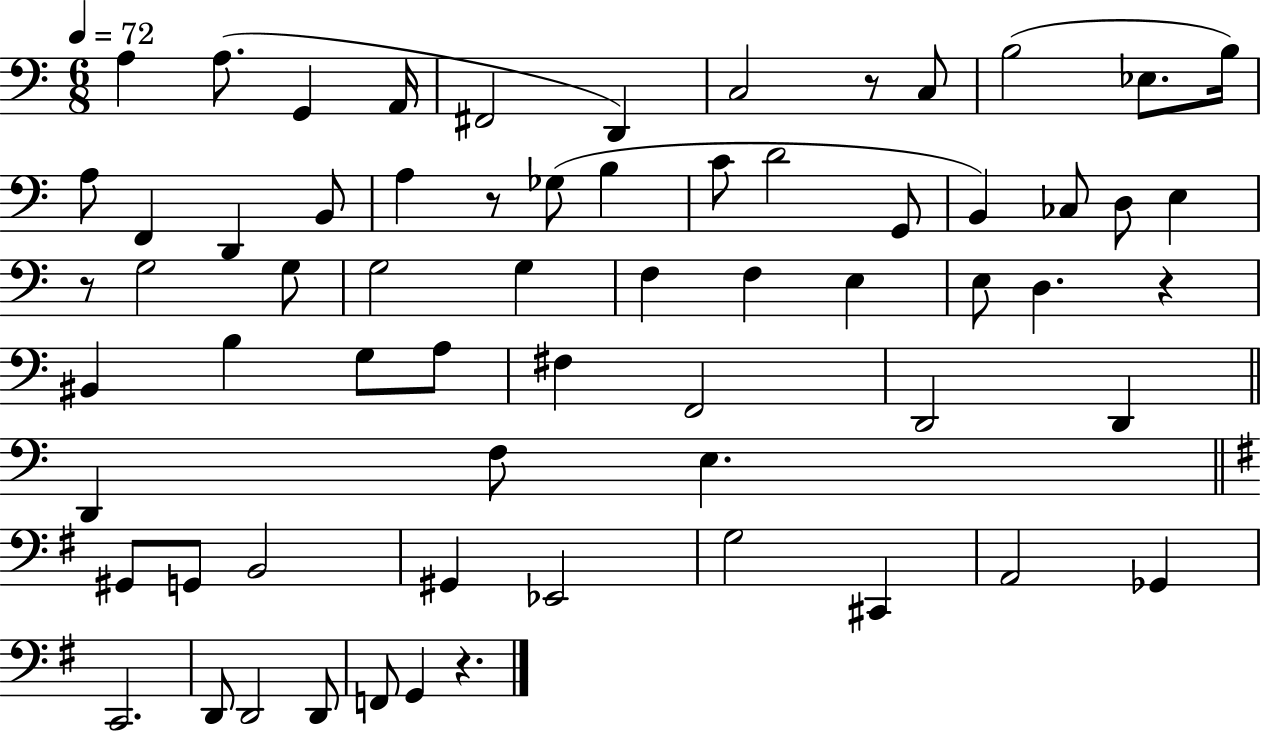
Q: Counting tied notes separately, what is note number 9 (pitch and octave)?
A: B3